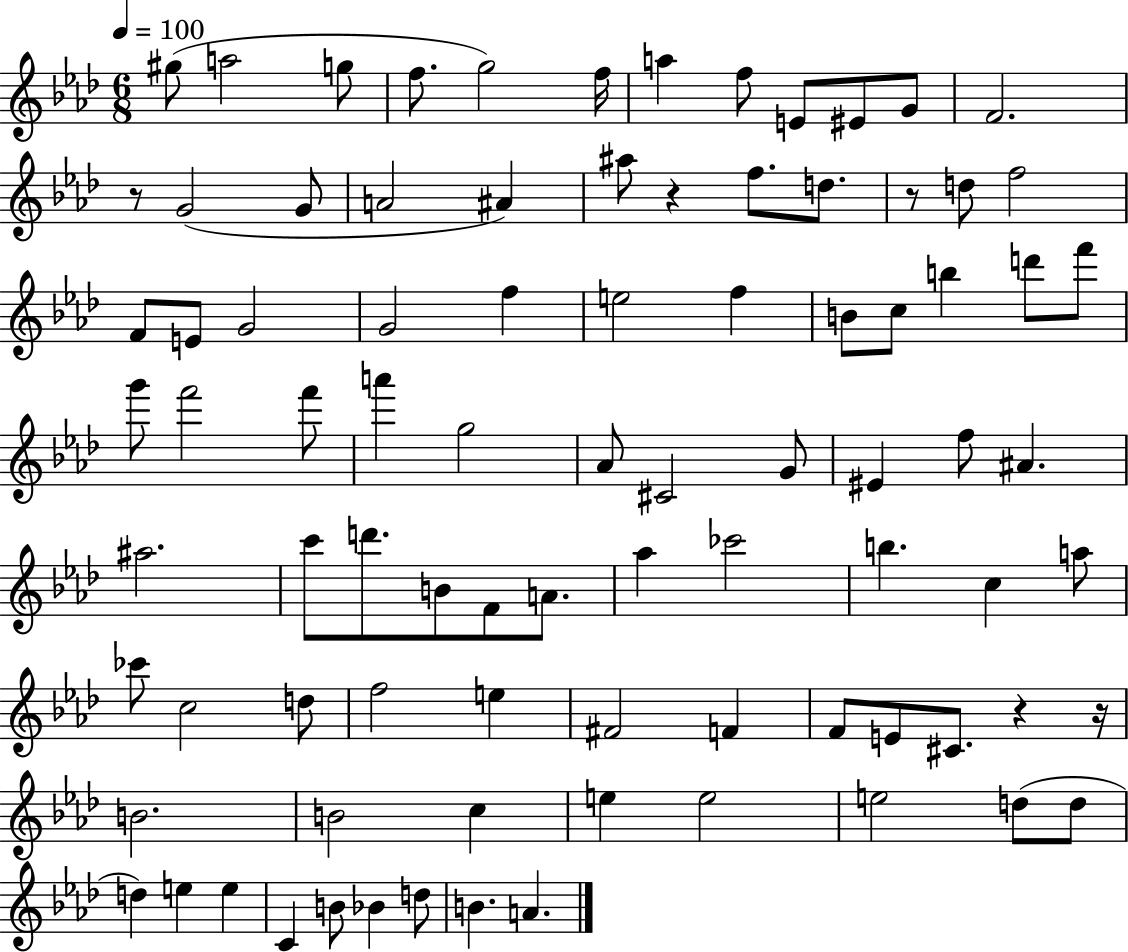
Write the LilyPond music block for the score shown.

{
  \clef treble
  \numericTimeSignature
  \time 6/8
  \key aes \major
  \tempo 4 = 100
  gis''8( a''2 g''8 | f''8. g''2) f''16 | a''4 f''8 e'8 eis'8 g'8 | f'2. | \break r8 g'2( g'8 | a'2 ais'4) | ais''8 r4 f''8. d''8. | r8 d''8 f''2 | \break f'8 e'8 g'2 | g'2 f''4 | e''2 f''4 | b'8 c''8 b''4 d'''8 f'''8 | \break g'''8 f'''2 f'''8 | a'''4 g''2 | aes'8 cis'2 g'8 | eis'4 f''8 ais'4. | \break ais''2. | c'''8 d'''8. b'8 f'8 a'8. | aes''4 ces'''2 | b''4. c''4 a''8 | \break ces'''8 c''2 d''8 | f''2 e''4 | fis'2 f'4 | f'8 e'8 cis'8. r4 r16 | \break b'2. | b'2 c''4 | e''4 e''2 | e''2 d''8( d''8 | \break d''4) e''4 e''4 | c'4 b'8 bes'4 d''8 | b'4. a'4. | \bar "|."
}